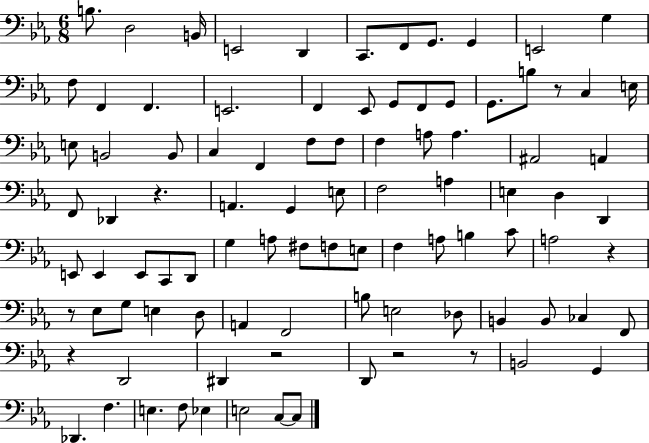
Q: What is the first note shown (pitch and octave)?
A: B3